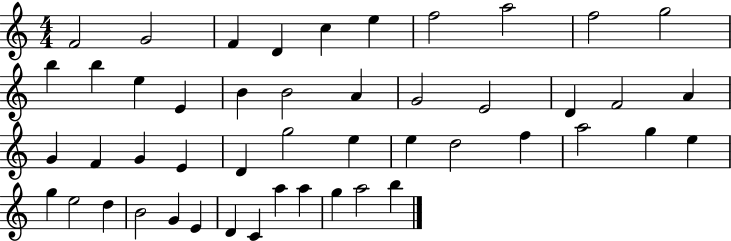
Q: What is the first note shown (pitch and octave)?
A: F4